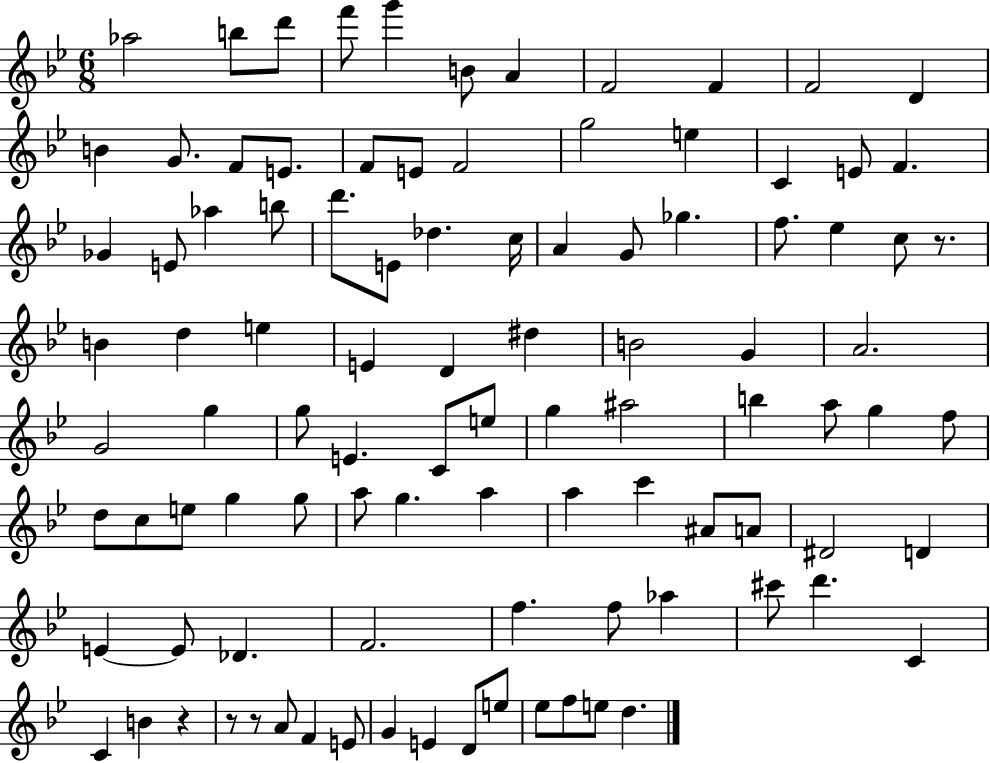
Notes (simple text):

Ab5/h B5/e D6/e F6/e G6/q B4/e A4/q F4/h F4/q F4/h D4/q B4/q G4/e. F4/e E4/e. F4/e E4/e F4/h G5/h E5/q C4/q E4/e F4/q. Gb4/q E4/e Ab5/q B5/e D6/e. E4/e Db5/q. C5/s A4/q G4/e Gb5/q. F5/e. Eb5/q C5/e R/e. B4/q D5/q E5/q E4/q D4/q D#5/q B4/h G4/q A4/h. G4/h G5/q G5/e E4/q. C4/e E5/e G5/q A#5/h B5/q A5/e G5/q F5/e D5/e C5/e E5/e G5/q G5/e A5/e G5/q. A5/q A5/q C6/q A#4/e A4/e D#4/h D4/q E4/q E4/e Db4/q. F4/h. F5/q. F5/e Ab5/q C#6/e D6/q. C4/q C4/q B4/q R/q R/e R/e A4/e F4/q E4/e G4/q E4/q D4/e E5/e Eb5/e F5/e E5/e D5/q.